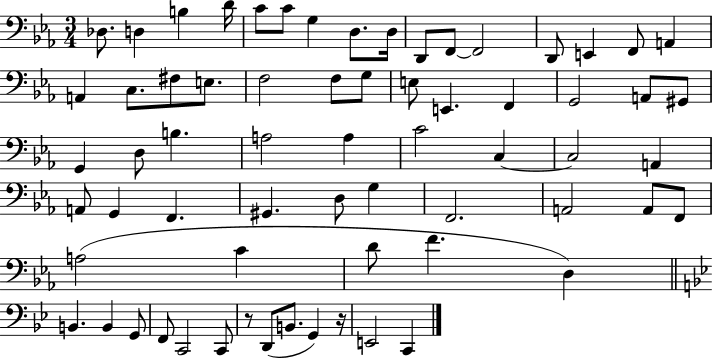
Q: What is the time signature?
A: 3/4